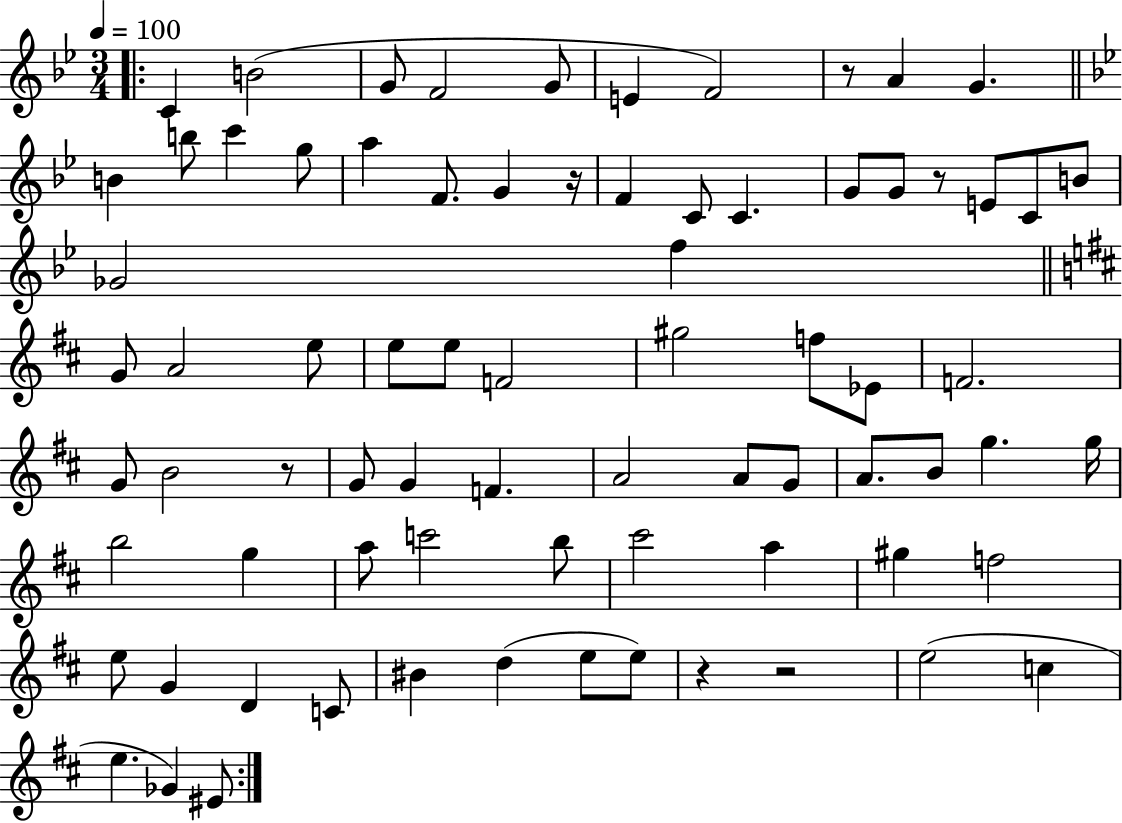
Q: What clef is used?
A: treble